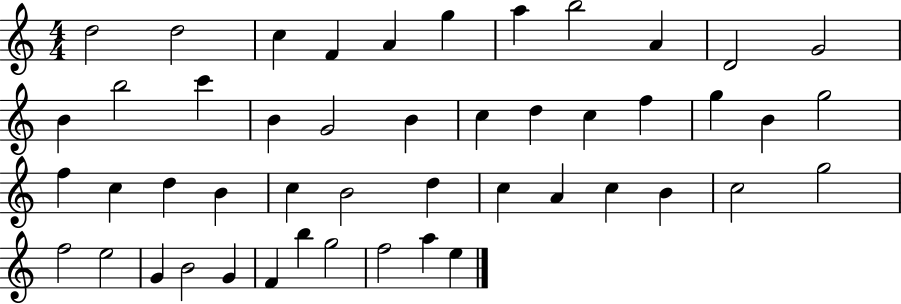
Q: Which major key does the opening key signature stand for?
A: C major